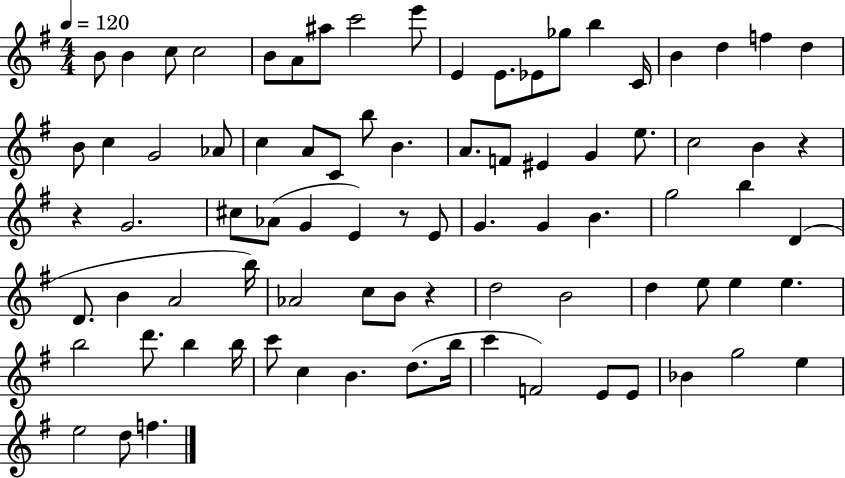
X:1
T:
M:4/4
L:1/8
Q:1/4=120
K:G
B B2 c c4 | B A ^a c'4 e' | E2 E3/2 _E _g b2 C/2 | B2 d2 =f2 d2 |
B c2 G4 _A | c2 A C b B3 | A3/2 =F ^E2 G2 =e3/2 | c4 B2 z2 |
z2 G6 | ^c (_A G2 E2) z E | G3 G2 B3 | g4 b2 (D2 |
D3/2 B2 A4 b/2) | _A4 c B z2 | d4 B4 | d2 e e2 e3 |
b4 d'3/2 b2 b/2 | c' c2 B3 (d3/2 b/2 | c'2 =F4) E E | _B2 g4 e2 |
e4 d =f3 |]